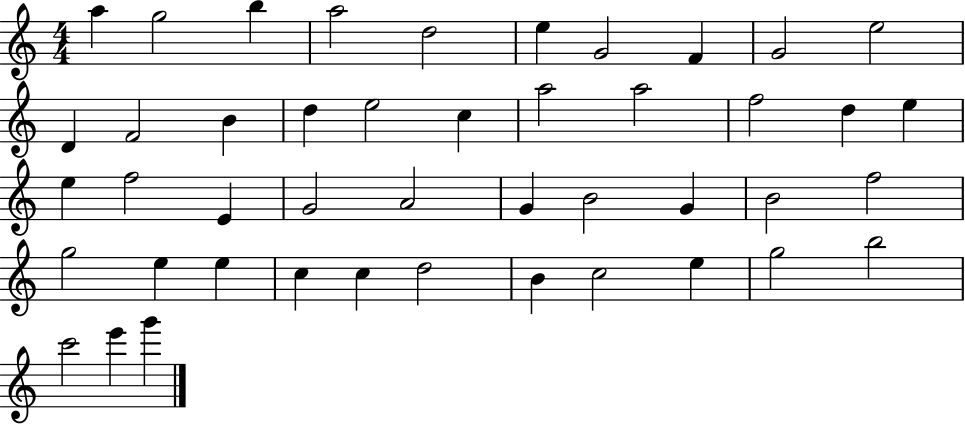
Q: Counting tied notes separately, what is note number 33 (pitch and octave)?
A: E5